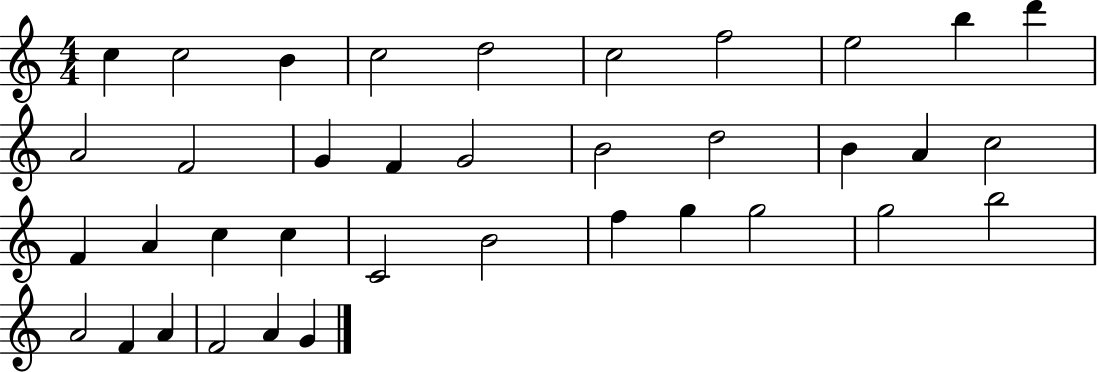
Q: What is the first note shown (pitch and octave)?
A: C5